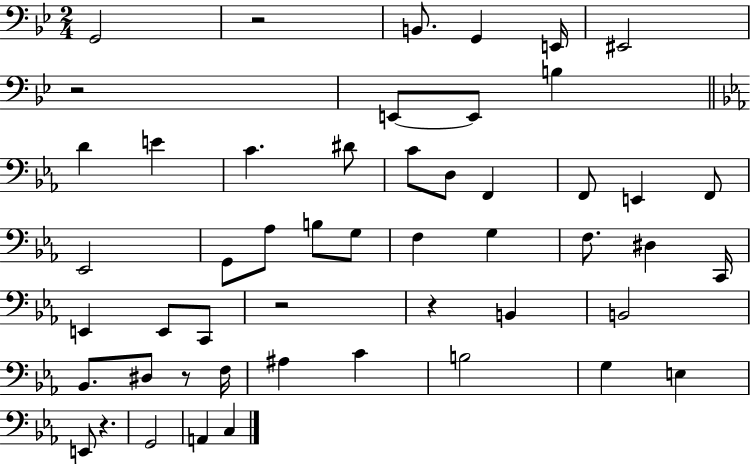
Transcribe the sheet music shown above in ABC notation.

X:1
T:
M:2/4
L:1/8
K:Bb clef=bass
G,,4 | z4 | =B,,3/2 G,,2 =E,,/2 | ^E,,4 |
z4 | =E,,- =E,, =B,2 ||
K:Eb clef=bass
D2 =E2 | C3 ^D | C D, F,,2 | F,, =E,,2 F,, |
E,,4 | G,, A, =B, G, | F,2 G,2 | F,3/2 ^D,2 C,,/2 |
=E,,2 =E,, C,, | z4 | z2 =B,,2 | =B,,4 |
B,,3/2 ^D, z F,/2 | ^A,2 C2 | =B,4 | G,2 =E,2 |
=E,, z3 | G,,4 | =A,,2 C,2 |]